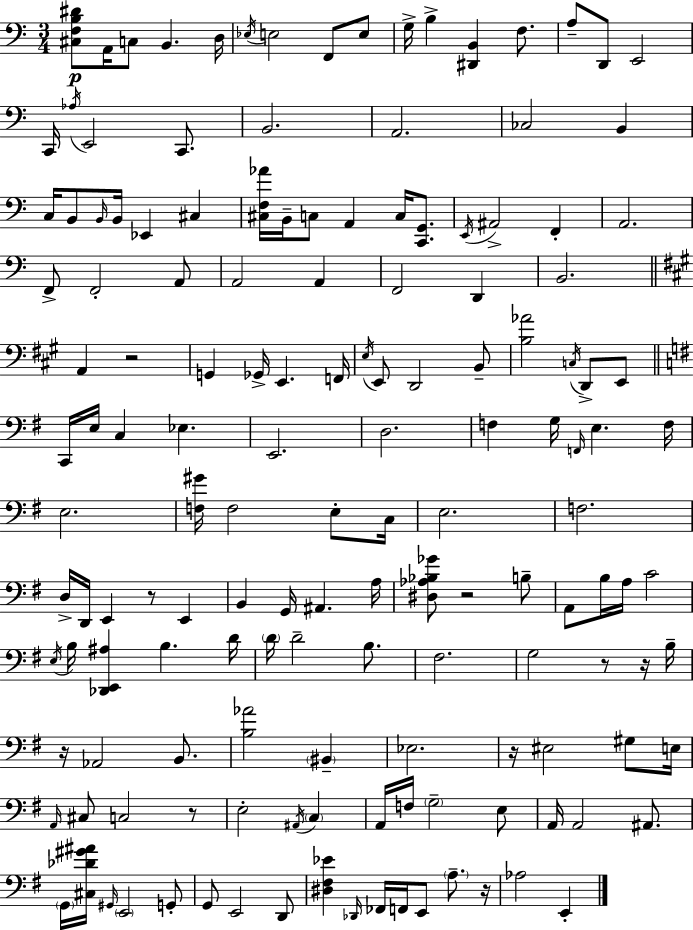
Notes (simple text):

[C#3,F3,B3,D#4]/e A2/s C3/e B2/q. D3/s {Eb3/s} E3/h F2/e E3/e G3/s B3/q [D#2,B2]/q F3/e. A3/e D2/e E2/h C2/s {Ab3/s} E2/h C2/e. B2/h. A2/h. Cb3/h B2/q C3/s B2/e {B2/s} B2/s Eb2/q C#3/q [C#3,F3,Ab4]/s B2/s C3/e A2/q C3/s [C2,G2]/e. {E2/s} A#2/h F2/q A2/h. F2/e F2/h A2/e A2/h A2/q F2/h D2/q B2/h. A2/q R/h G2/q Gb2/s E2/q. F2/s {E3/s} E2/e D2/h B2/e [B3,Ab4]/h {C3/s} D2/e E2/e C2/s E3/s C3/q Eb3/q. E2/h. D3/h. F3/q G3/s {F2/s} E3/q. F3/s E3/h. [F3,G#4]/s F3/h E3/e C3/s E3/h. F3/h. D3/s D2/s E2/q R/e E2/q B2/q G2/s A#2/q. A3/s [D#3,Ab3,Bb3,Gb4]/e R/h B3/e A2/e B3/s A3/s C4/h {E3/s} B3/s [Db2,E2,A#3]/q B3/q. D4/s D4/s D4/h B3/e. F#3/h. G3/h R/e R/s B3/s R/s Ab2/h B2/e. [B3,Ab4]/h B#2/q Eb3/h. R/s E#3/h G#3/e E3/s {A2/s} C#3/e C3/h R/e E3/h {A#2/s} C3/q A2/s F3/s G3/h E3/e A2/s A2/h A#2/e. G2/s [C#3,Db4,G#4,A#4]/s {G#2/s} E2/h G2/e G2/e E2/h D2/e [D#3,F#3,Eb4]/q {Db2/s} Fb2/s F2/s E2/e A3/e. R/s Ab3/h E2/q